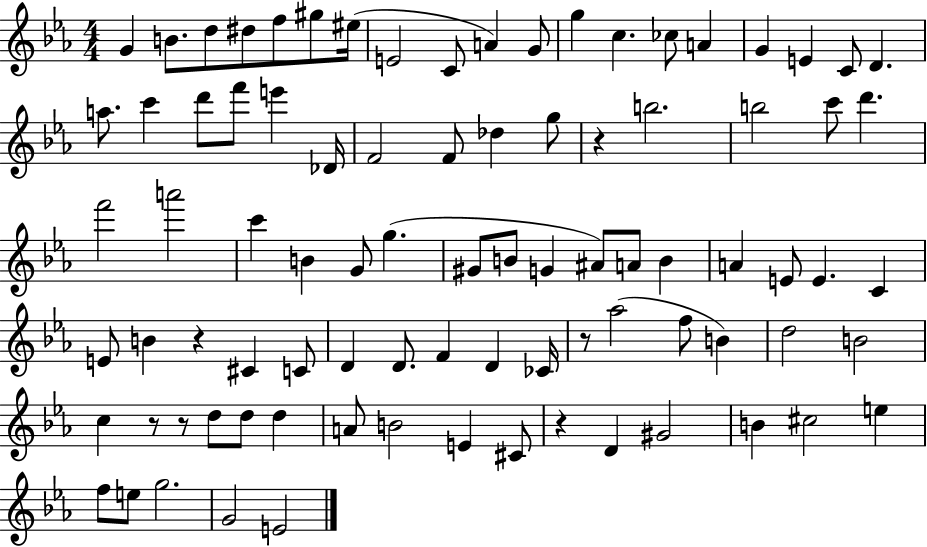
{
  \clef treble
  \numericTimeSignature
  \time 4/4
  \key ees \major
  g'4 b'8. d''8 dis''8 f''8 gis''8 eis''16( | e'2 c'8 a'4) g'8 | g''4 c''4. ces''8 a'4 | g'4 e'4 c'8 d'4. | \break a''8. c'''4 d'''8 f'''8 e'''4 des'16 | f'2 f'8 des''4 g''8 | r4 b''2. | b''2 c'''8 d'''4. | \break f'''2 a'''2 | c'''4 b'4 g'8 g''4.( | gis'8 b'8 g'4 ais'8) a'8 b'4 | a'4 e'8 e'4. c'4 | \break e'8 b'4 r4 cis'4 c'8 | d'4 d'8. f'4 d'4 ces'16 | r8 aes''2( f''8 b'4) | d''2 b'2 | \break c''4 r8 r8 d''8 d''8 d''4 | a'8 b'2 e'4 cis'8 | r4 d'4 gis'2 | b'4 cis''2 e''4 | \break f''8 e''8 g''2. | g'2 e'2 | \bar "|."
}